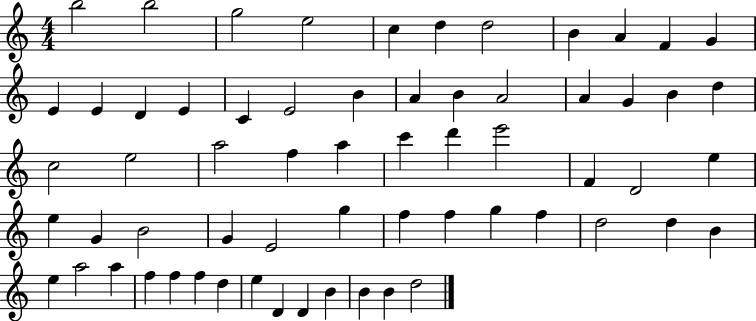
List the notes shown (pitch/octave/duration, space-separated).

B5/h B5/h G5/h E5/h C5/q D5/q D5/h B4/q A4/q F4/q G4/q E4/q E4/q D4/q E4/q C4/q E4/h B4/q A4/q B4/q A4/h A4/q G4/q B4/q D5/q C5/h E5/h A5/h F5/q A5/q C6/q D6/q E6/h F4/q D4/h E5/q E5/q G4/q B4/h G4/q E4/h G5/q F5/q F5/q G5/q F5/q D5/h D5/q B4/q E5/q A5/h A5/q F5/q F5/q F5/q D5/q E5/q D4/q D4/q B4/q B4/q B4/q D5/h